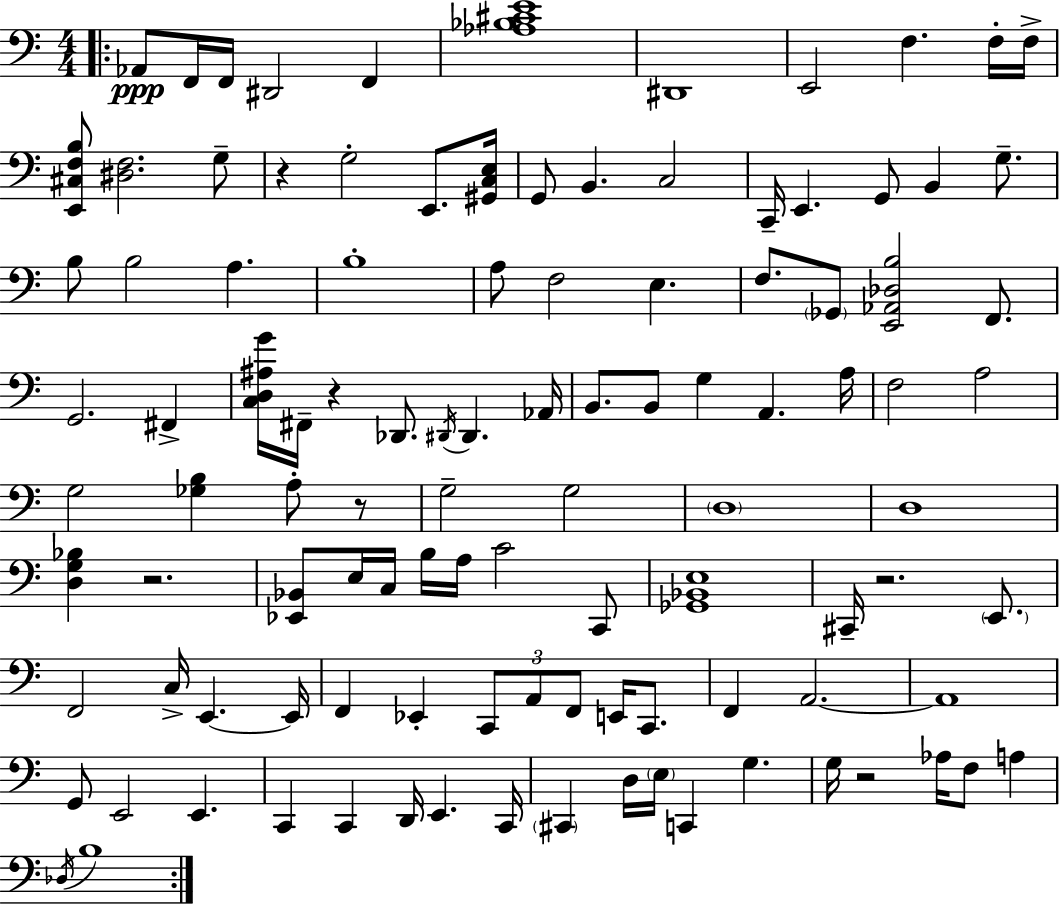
Ab2/e F2/s F2/s D#2/h F2/q [Ab3,Bb3,C#4,E4]/w D#2/w E2/h F3/q. F3/s F3/s [E2,C#3,F3,B3]/e [D#3,F3]/h. G3/e R/q G3/h E2/e. [G#2,C3,E3]/s G2/e B2/q. C3/h C2/s E2/q. G2/e B2/q G3/e. B3/e B3/h A3/q. B3/w A3/e F3/h E3/q. F3/e. Gb2/e [E2,Ab2,Db3,B3]/h F2/e. G2/h. F#2/q [C3,D3,A#3,G4]/s F#2/s R/q Db2/e. {D#2/s} D#2/q. Ab2/s B2/e. B2/e G3/q A2/q. A3/s F3/h A3/h G3/h [Gb3,B3]/q A3/e R/e G3/h G3/h D3/w D3/w [D3,G3,Bb3]/q R/h. [Eb2,Bb2]/e E3/s C3/s B3/s A3/s C4/h C2/e [Gb2,Bb2,E3]/w C#2/s R/h. E2/e. F2/h C3/s E2/q. E2/s F2/q Eb2/q 3(C2/e A2/e F2/e) E2/s C2/e. F2/q A2/h. A2/w G2/e E2/h E2/q. C2/q C2/q D2/s E2/q. C2/s C#2/q D3/s E3/s C2/q G3/q. G3/s R/h Ab3/s F3/e A3/q {Db3/s} B3/w